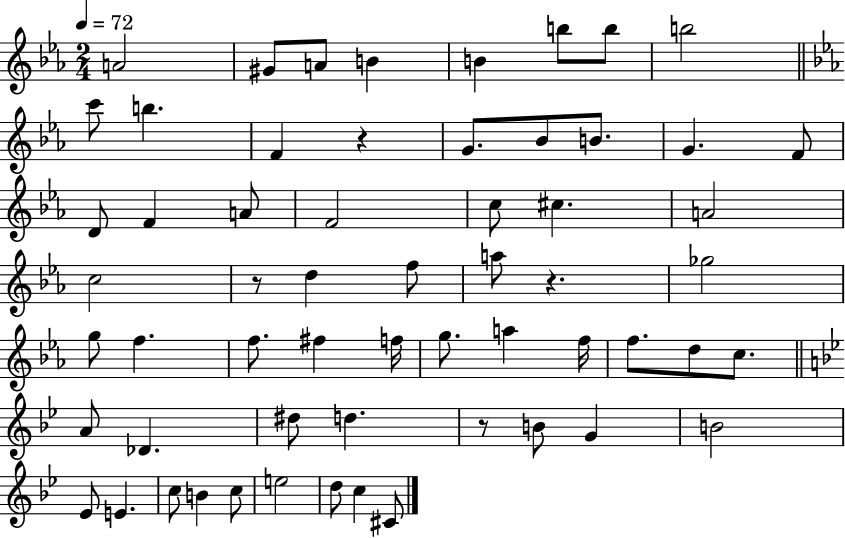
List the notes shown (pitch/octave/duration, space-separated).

A4/h G#4/e A4/e B4/q B4/q B5/e B5/e B5/h C6/e B5/q. F4/q R/q G4/e. Bb4/e B4/e. G4/q. F4/e D4/e F4/q A4/e F4/h C5/e C#5/q. A4/h C5/h R/e D5/q F5/e A5/e R/q. Gb5/h G5/e F5/q. F5/e. F#5/q F5/s G5/e. A5/q F5/s F5/e. D5/e C5/e. A4/e Db4/q. D#5/e D5/q. R/e B4/e G4/q B4/h Eb4/e E4/q. C5/e B4/q C5/e E5/h D5/e C5/q C#4/e